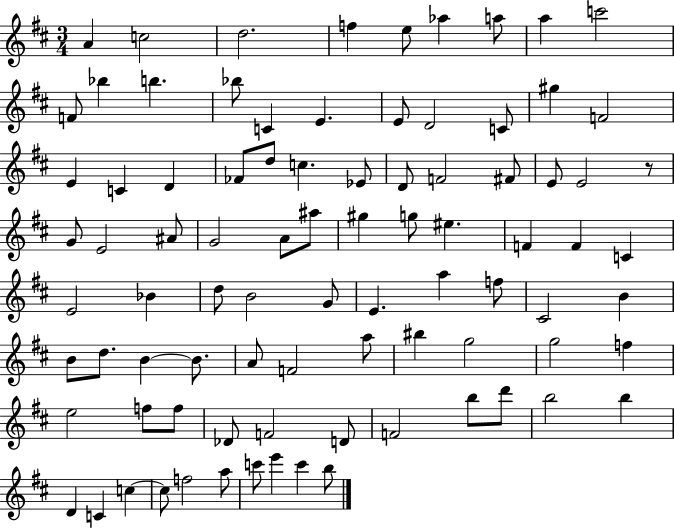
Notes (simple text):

A4/q C5/h D5/h. F5/q E5/e Ab5/q A5/e A5/q C6/h F4/e Bb5/q B5/q. Bb5/e C4/q E4/q. E4/e D4/h C4/e G#5/q F4/h E4/q C4/q D4/q Fb4/e D5/e C5/q. Eb4/e D4/e F4/h F#4/e E4/e E4/h R/e G4/e E4/h A#4/e G4/h A4/e A#5/e G#5/q G5/e E#5/q. F4/q F4/q C4/q E4/h Bb4/q D5/e B4/h G4/e E4/q. A5/q F5/e C#4/h B4/q B4/e D5/e. B4/q B4/e. A4/e F4/h A5/e B#5/q G5/h G5/h F5/q E5/h F5/e F5/e Db4/e F4/h D4/e F4/h B5/e D6/e B5/h B5/q D4/q C4/q C5/q C5/e F5/h A5/e C6/e E6/q C6/q B5/e